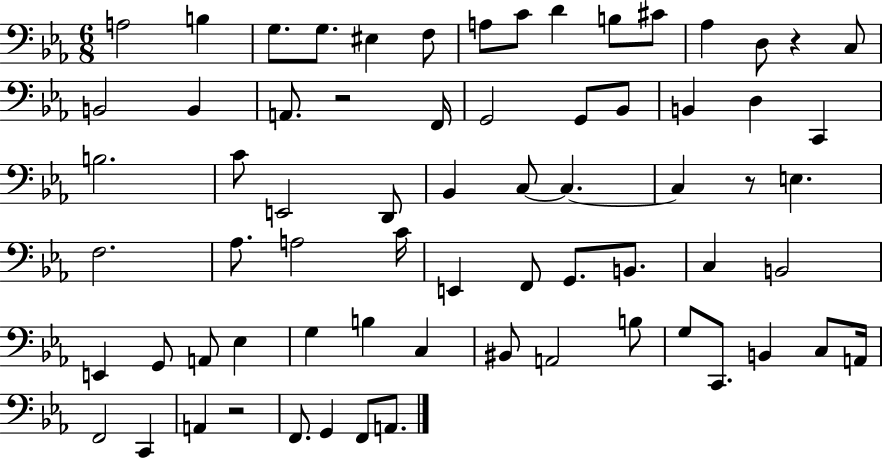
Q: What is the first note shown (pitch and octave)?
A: A3